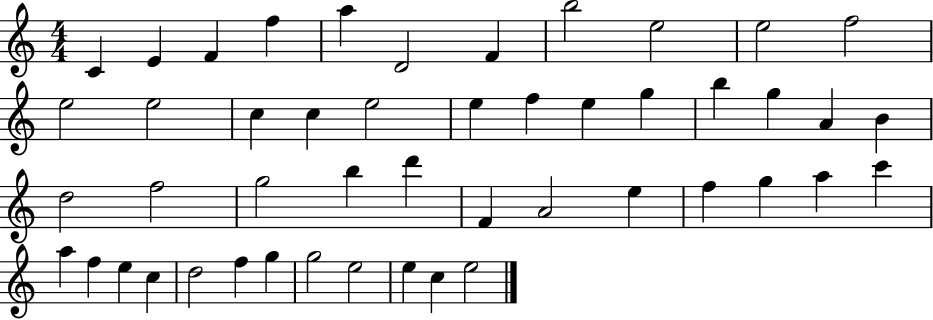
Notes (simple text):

C4/q E4/q F4/q F5/q A5/q D4/h F4/q B5/h E5/h E5/h F5/h E5/h E5/h C5/q C5/q E5/h E5/q F5/q E5/q G5/q B5/q G5/q A4/q B4/q D5/h F5/h G5/h B5/q D6/q F4/q A4/h E5/q F5/q G5/q A5/q C6/q A5/q F5/q E5/q C5/q D5/h F5/q G5/q G5/h E5/h E5/q C5/q E5/h